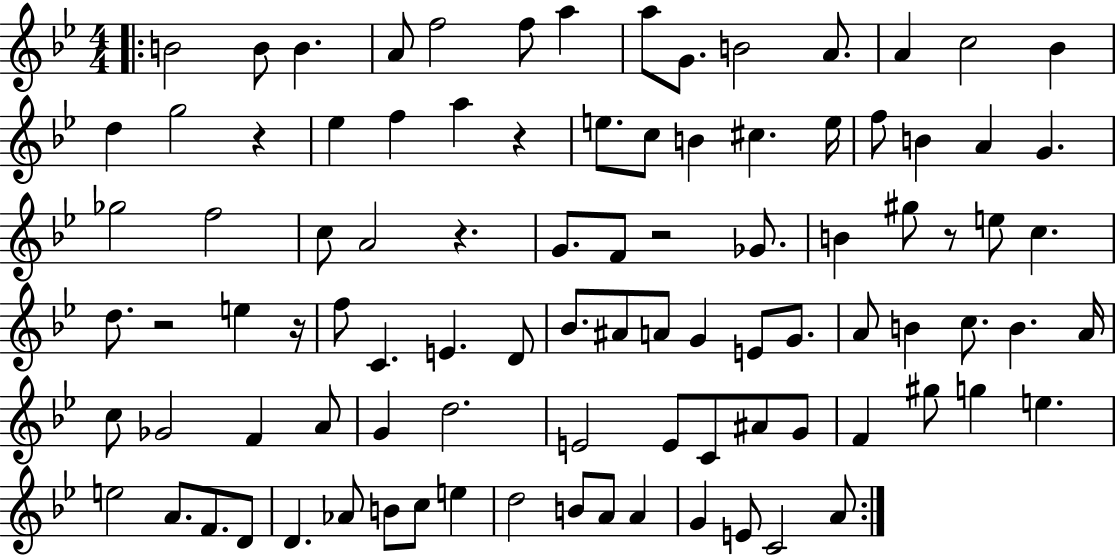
{
  \clef treble
  \numericTimeSignature
  \time 4/4
  \key bes \major
  \repeat volta 2 { \bar ".|:" b'2 b'8 b'4. | a'8 f''2 f''8 a''4 | a''8 g'8. b'2 a'8. | a'4 c''2 bes'4 | \break d''4 g''2 r4 | ees''4 f''4 a''4 r4 | e''8. c''8 b'4 cis''4. e''16 | f''8 b'4 a'4 g'4. | \break ges''2 f''2 | c''8 a'2 r4. | g'8. f'8 r2 ges'8. | b'4 gis''8 r8 e''8 c''4. | \break d''8. r2 e''4 r16 | f''8 c'4. e'4. d'8 | bes'8. ais'8 a'8 g'4 e'8 g'8. | a'8 b'4 c''8. b'4. a'16 | \break c''8 ges'2 f'4 a'8 | g'4 d''2. | e'2 e'8 c'8 ais'8 g'8 | f'4 gis''8 g''4 e''4. | \break e''2 a'8. f'8. d'8 | d'4. aes'8 b'8 c''8 e''4 | d''2 b'8 a'8 a'4 | g'4 e'8 c'2 a'8 | \break }
}